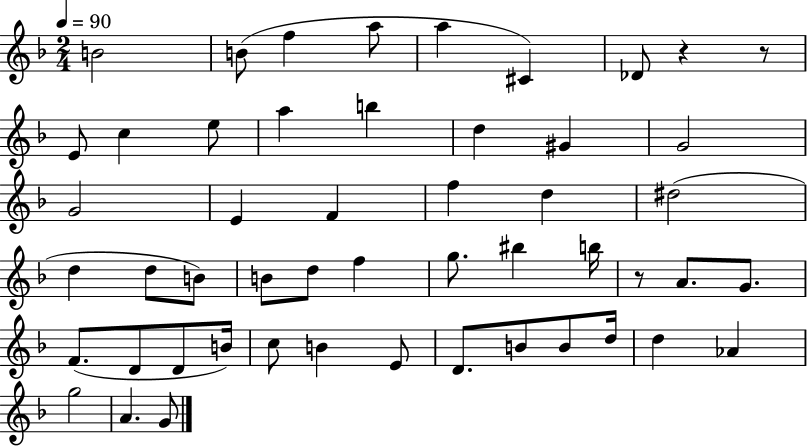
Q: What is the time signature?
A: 2/4